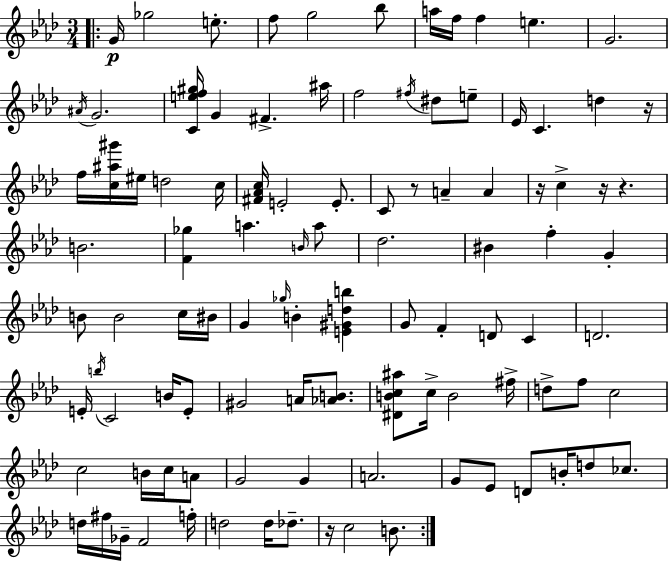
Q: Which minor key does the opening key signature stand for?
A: F minor